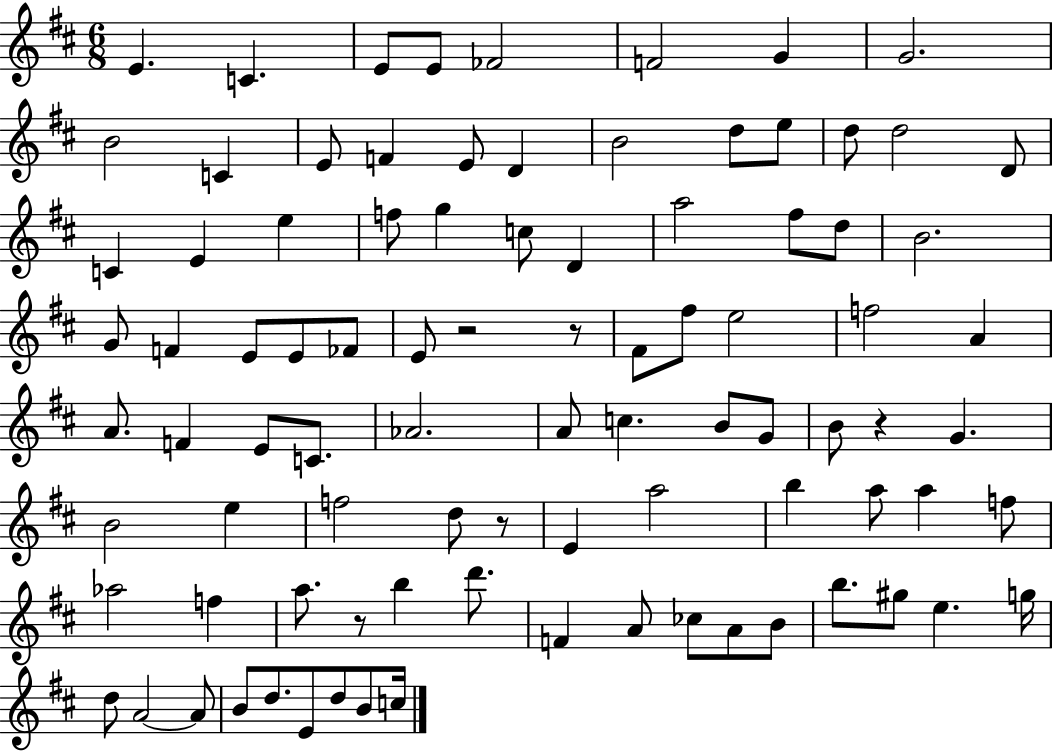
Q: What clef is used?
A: treble